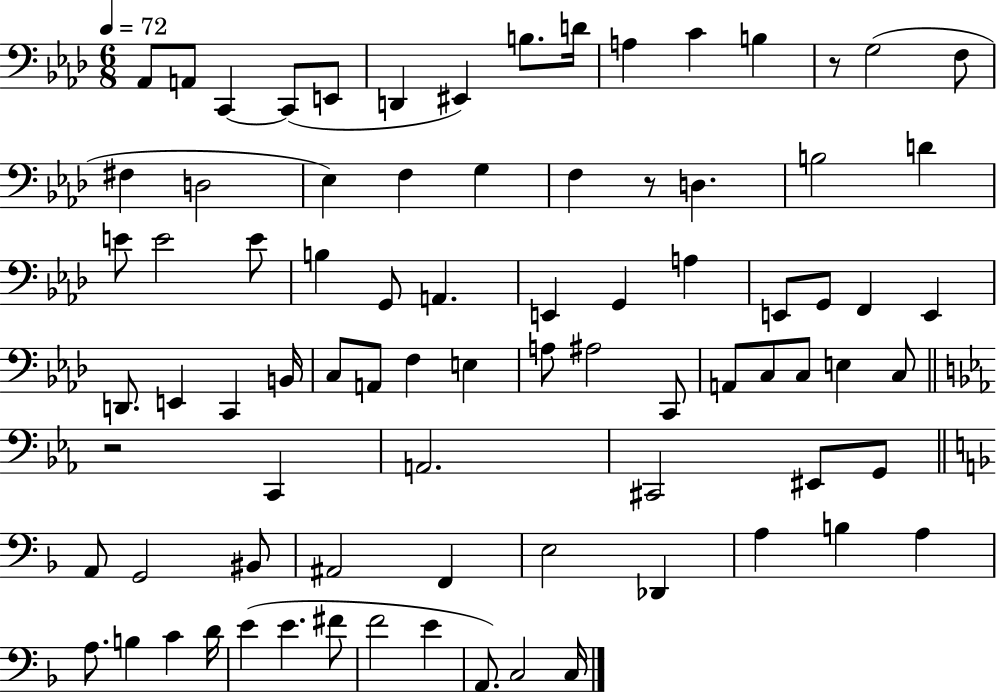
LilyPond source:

{
  \clef bass
  \numericTimeSignature
  \time 6/8
  \key aes \major
  \tempo 4 = 72
  aes,8 a,8 c,4~ c,8( e,8 | d,4 eis,4) b8. d'16 | a4 c'4 b4 | r8 g2( f8 | \break fis4 d2 | ees4) f4 g4 | f4 r8 d4. | b2 d'4 | \break e'8 e'2 e'8 | b4 g,8 a,4. | e,4 g,4 a4 | e,8 g,8 f,4 e,4 | \break d,8. e,4 c,4 b,16 | c8 a,8 f4 e4 | a8 ais2 c,8 | a,8 c8 c8 e4 c8 | \break \bar "||" \break \key ees \major r2 c,4 | a,2. | cis,2 eis,8 g,8 | \bar "||" \break \key d \minor a,8 g,2 bis,8 | ais,2 f,4 | e2 des,4 | a4 b4 a4 | \break a8. b4 c'4 d'16 | e'4( e'4. fis'8 | f'2 e'4 | a,8.) c2 c16 | \break \bar "|."
}